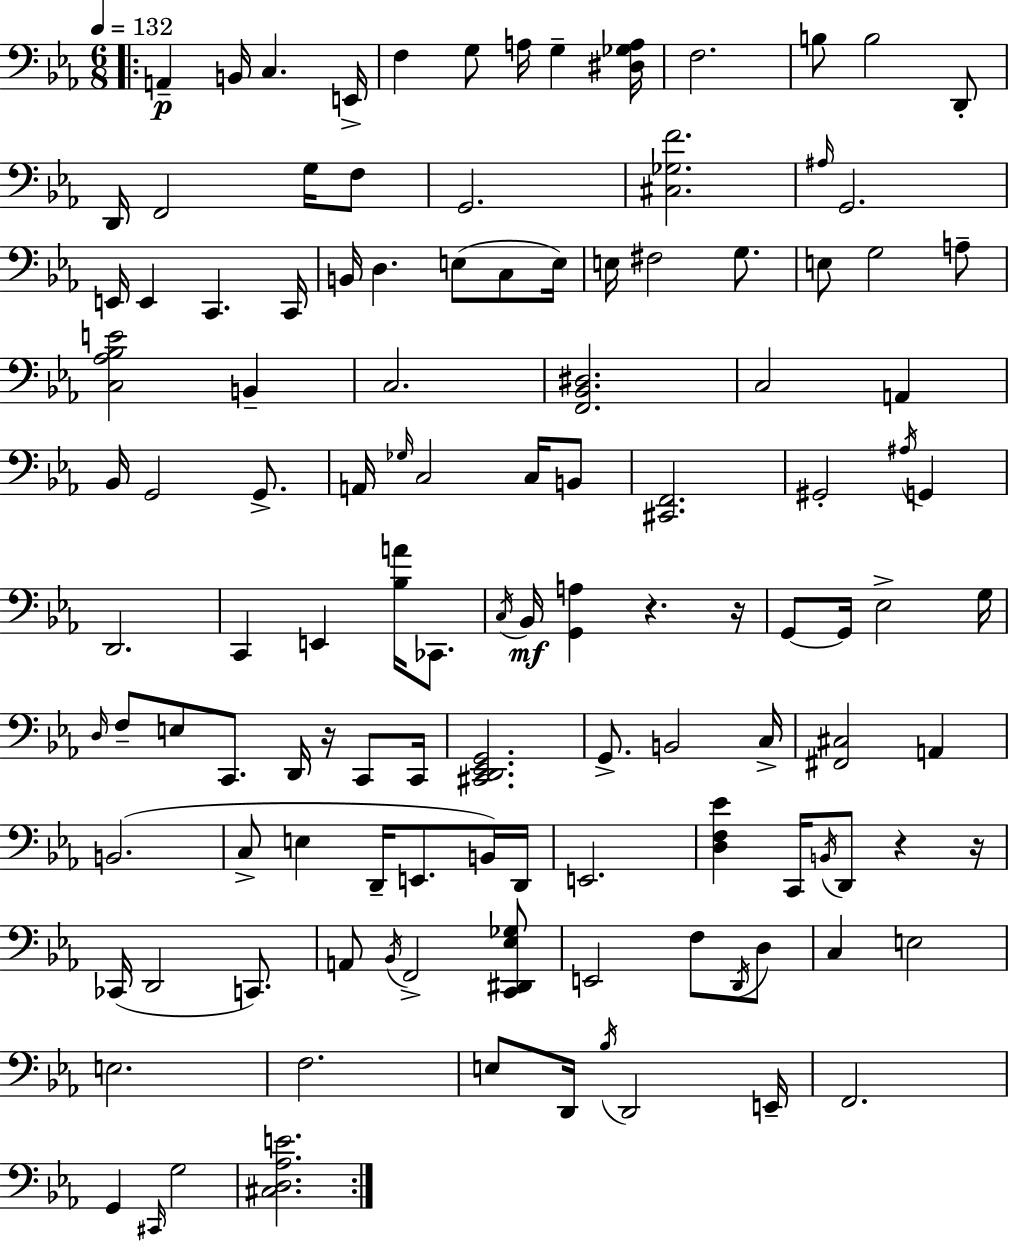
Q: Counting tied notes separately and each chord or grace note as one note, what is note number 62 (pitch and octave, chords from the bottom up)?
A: [G2,A3]